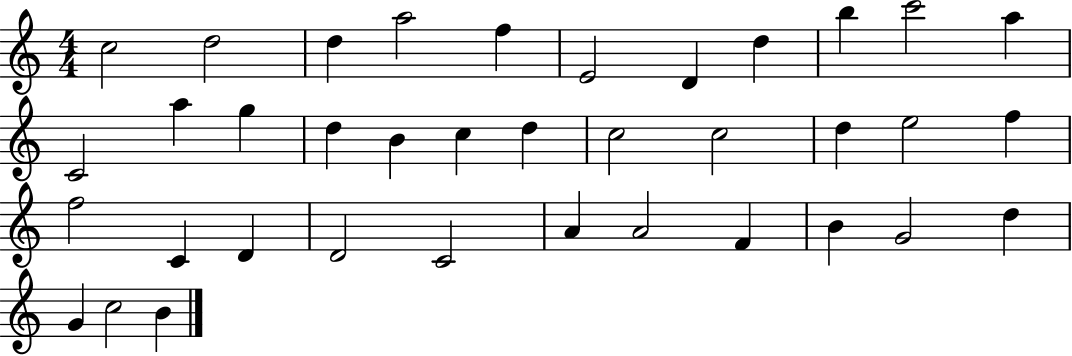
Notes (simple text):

C5/h D5/h D5/q A5/h F5/q E4/h D4/q D5/q B5/q C6/h A5/q C4/h A5/q G5/q D5/q B4/q C5/q D5/q C5/h C5/h D5/q E5/h F5/q F5/h C4/q D4/q D4/h C4/h A4/q A4/h F4/q B4/q G4/h D5/q G4/q C5/h B4/q